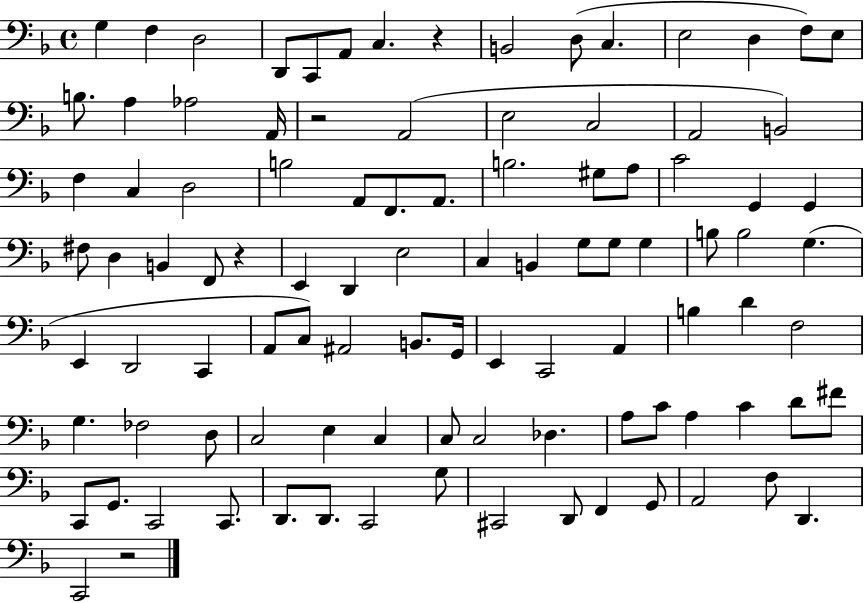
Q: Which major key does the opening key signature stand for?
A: F major